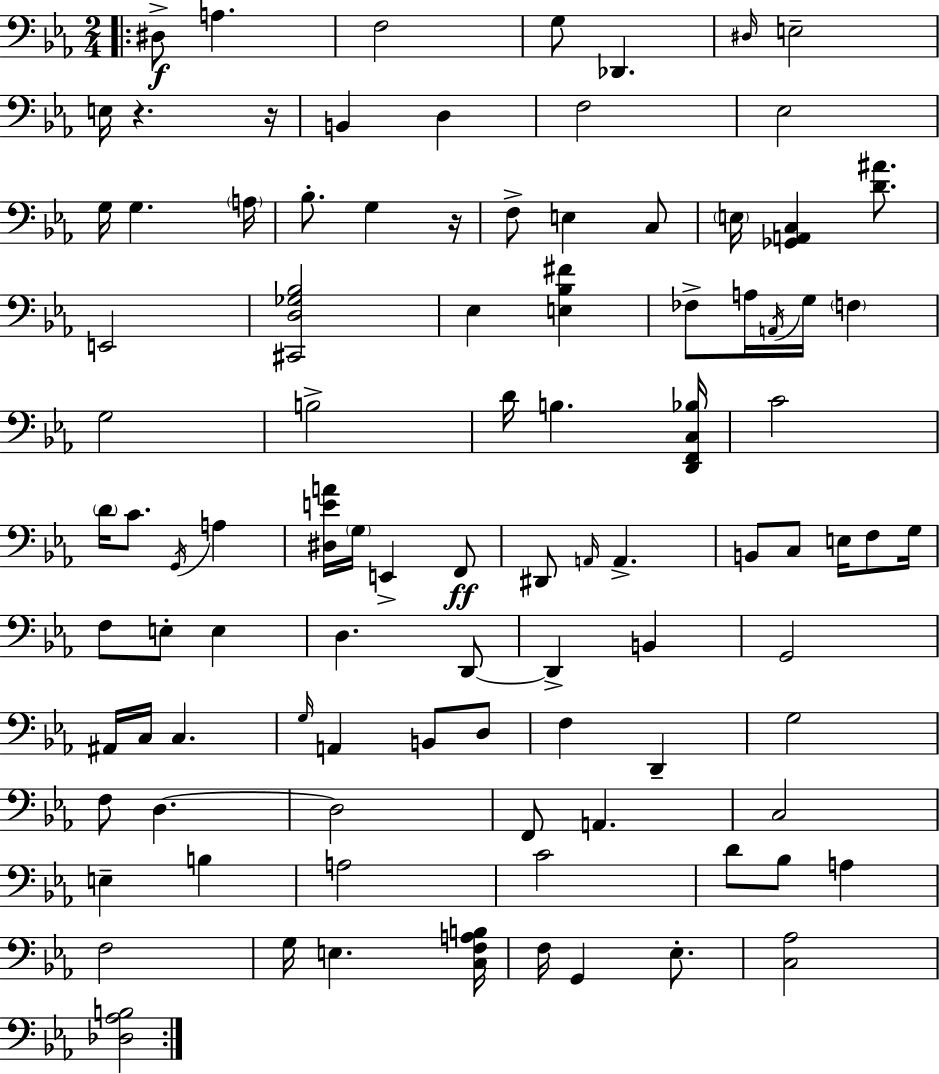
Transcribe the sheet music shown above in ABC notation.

X:1
T:
M:2/4
L:1/8
K:Cm clef=bass
|: !f!!accent!^D, =A,3 | F,4 | G, _D,,3 | {^D,/2} !tenuto!=E,4 |
=E,/2 z3 z/2 | =B,,2 D,2 | F,4 | E,4 |
G,/2 G,3 =A,/2 | .B,3/2 G,2 z/2 | !accent!F, =E,2 C, | =E,/2 [_G,,=A,,C,]2 [D^A]3/2 |
=E,,4 | [^C,,D,_G,B,]4 | E,2 [=E,B,^F]2 | !accent!_F, =A,/2 {/=A,,/2} G,/2 =F,2 |
G,4 | !accent!=B,4 | D/2 =B,3 [D,,F,,C,_B,]/2 | C4 |
D/2 C3/2 {/G,,/2} =A,2 | [^D,=E=A]/2 G,/2 !accent!=E,,2 !ff!F,, | ^D,, {=A,,/2} !accent!=A,,3 | =B,, C, =E,/2 F, G,/2 |
F, .=E, =E,2 | D,3 D,,- | !accent!D,,2 =B,,2 | G,,4 |
^A,,/2 C,/2 C,3 | {G,/2} =A,,2 =B,, D, | F,2 !tenuto!D,,2 | G,4 |
F, D,3- | D,4 | F,, =A,,3 | C,4 |
!tenuto!=E,2 =B,2 | =A,4 | C4 | D B, =A,2 |
F,4 | G,/2 =E,3 [C,F,=A,=B,]/2 | F,/2 G,,2 .E,3/2 | [C,A,]4 |
[_D,A,=B,]4 :|